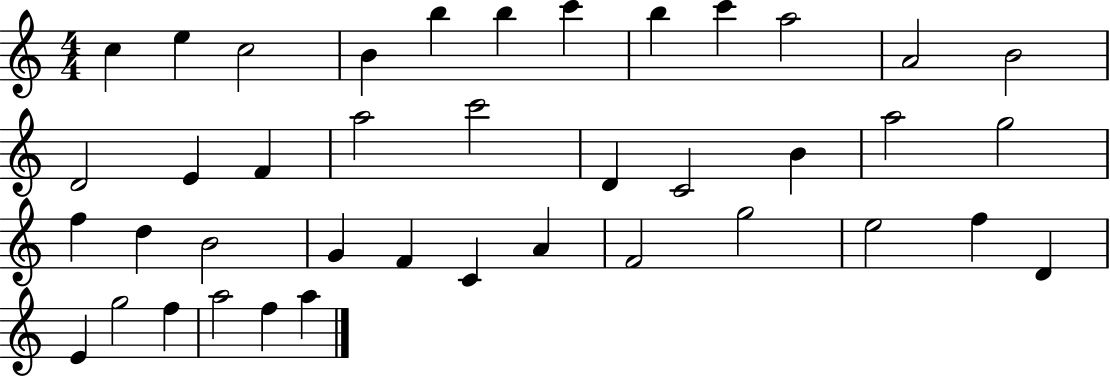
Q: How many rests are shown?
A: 0